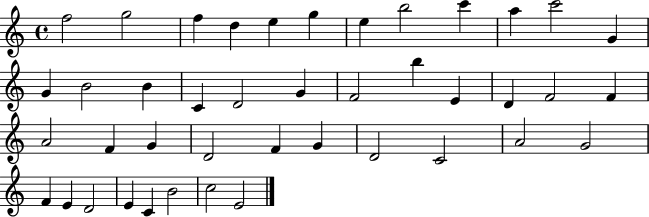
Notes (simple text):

F5/h G5/h F5/q D5/q E5/q G5/q E5/q B5/h C6/q A5/q C6/h G4/q G4/q B4/h B4/q C4/q D4/h G4/q F4/h B5/q E4/q D4/q F4/h F4/q A4/h F4/q G4/q D4/h F4/q G4/q D4/h C4/h A4/h G4/h F4/q E4/q D4/h E4/q C4/q B4/h C5/h E4/h